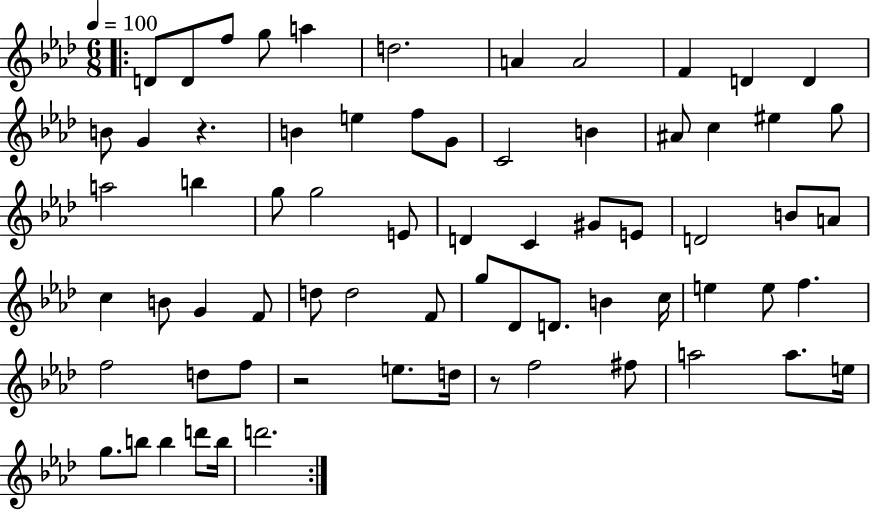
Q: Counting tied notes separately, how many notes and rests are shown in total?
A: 69